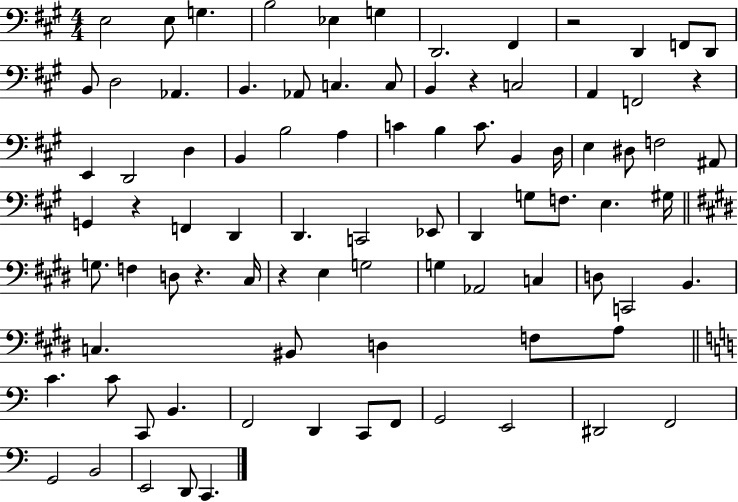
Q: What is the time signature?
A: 4/4